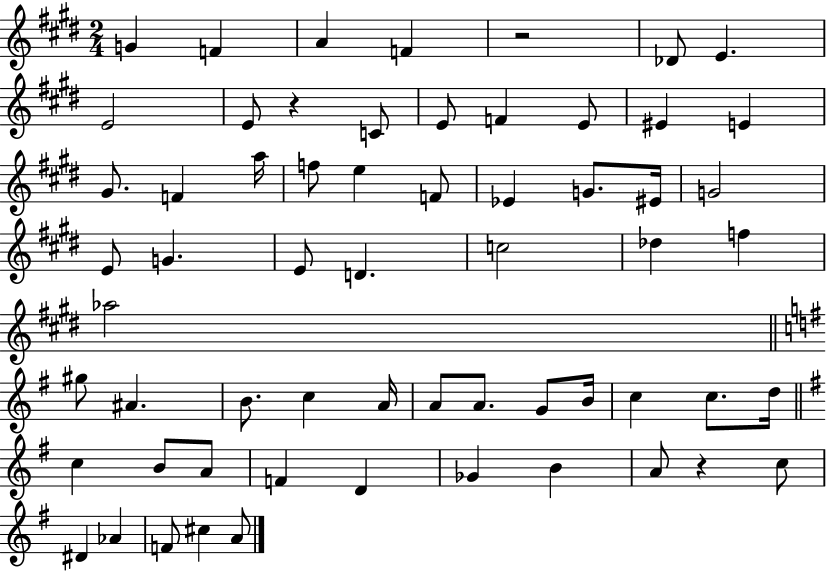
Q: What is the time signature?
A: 2/4